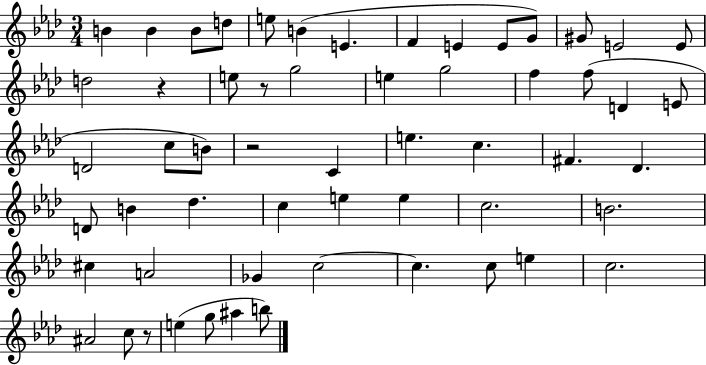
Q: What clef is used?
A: treble